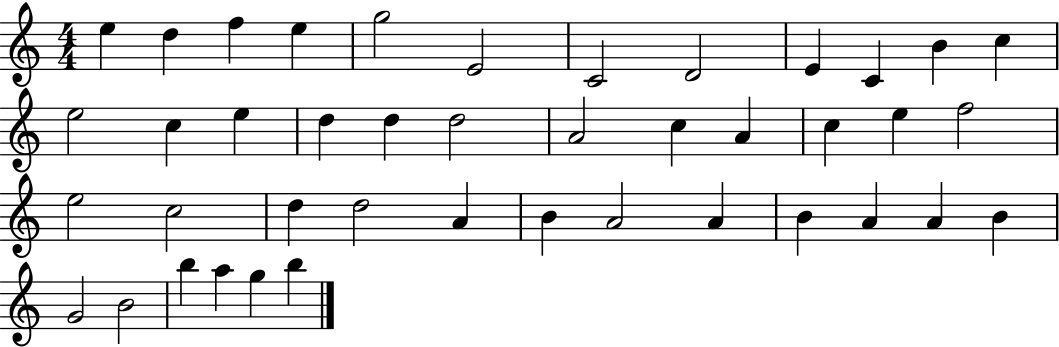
X:1
T:
M:4/4
L:1/8
K:C
e2 d2 f2 e2 | g4 E4 | C4 D4 | E2 C2 B2 c2 |
e4 c2 e2 | d2 d2 d4 | A4 c2 A2 | c2 e2 f4 |
e4 c4 | d2 d4 A2 | B2 A4 A2 | B2 A2 A2 B2 |
G4 B4 | b2 a2 g2 b2 |]